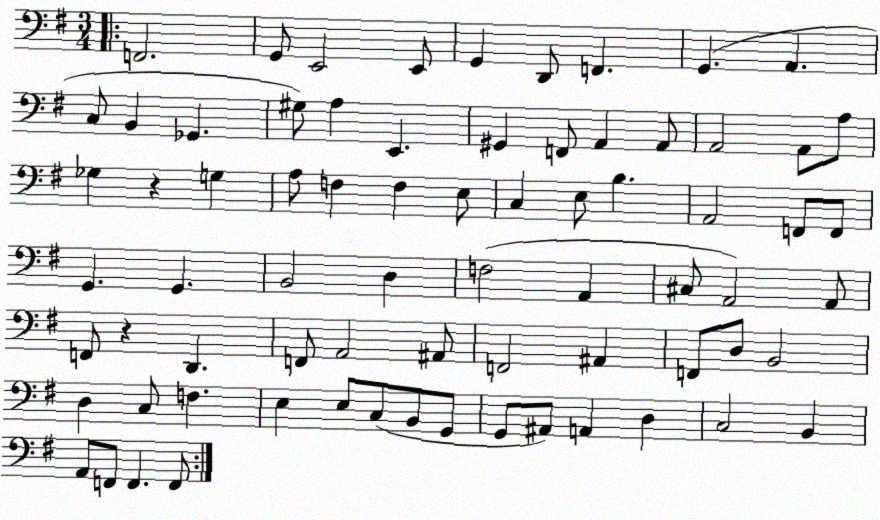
X:1
T:
M:3/4
L:1/8
K:G clef=bass
|: =F,,6 | G,, E,,4 E,, | G,,2 D,, =F,,3 | (G,,3 A,,3 |
C, B,,2 _G,,3 | ^G,) A,2 E,,3 | ^G,,2 =F,, A,,2 A,, | A,,4 A,, A, |
_G,2 z2 =G,2 | A, =F,2 =F,2 E, | C,2 E, B,3 | A,,4 =F,, =F,, |
G,,3 G,,3 | B,,4 D,2 | (=F,4 A,,2 | ^C, A,,4) A,, |
=F,, z2 D,,3 | =F,, A,,4 ^A,, | =F,,4 ^A,,2 | =F,, D, B,,4 |
D,2 C, =F,3 | E,2 E, (C, B,, G,, | G,, ^A,,) =A,,2 D,2 | C,4 B,,2 |
A,, =F,, =F,,3 =F,, :|